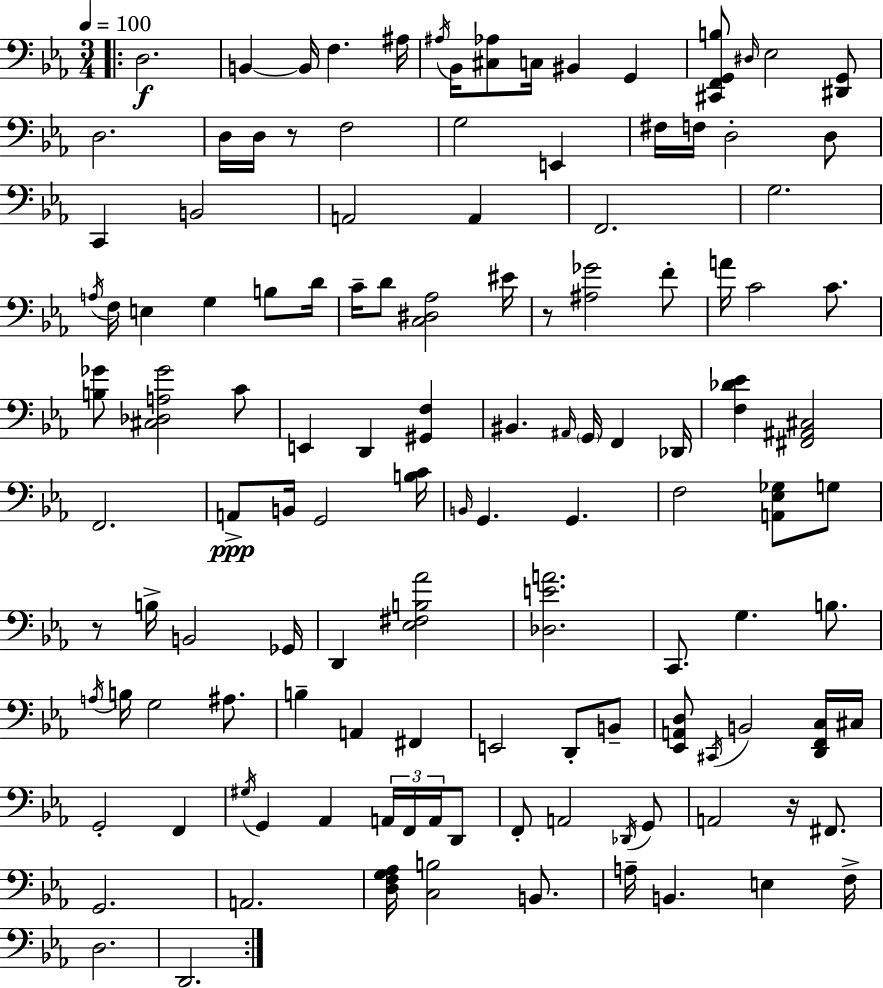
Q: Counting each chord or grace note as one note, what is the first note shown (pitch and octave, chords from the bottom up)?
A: D3